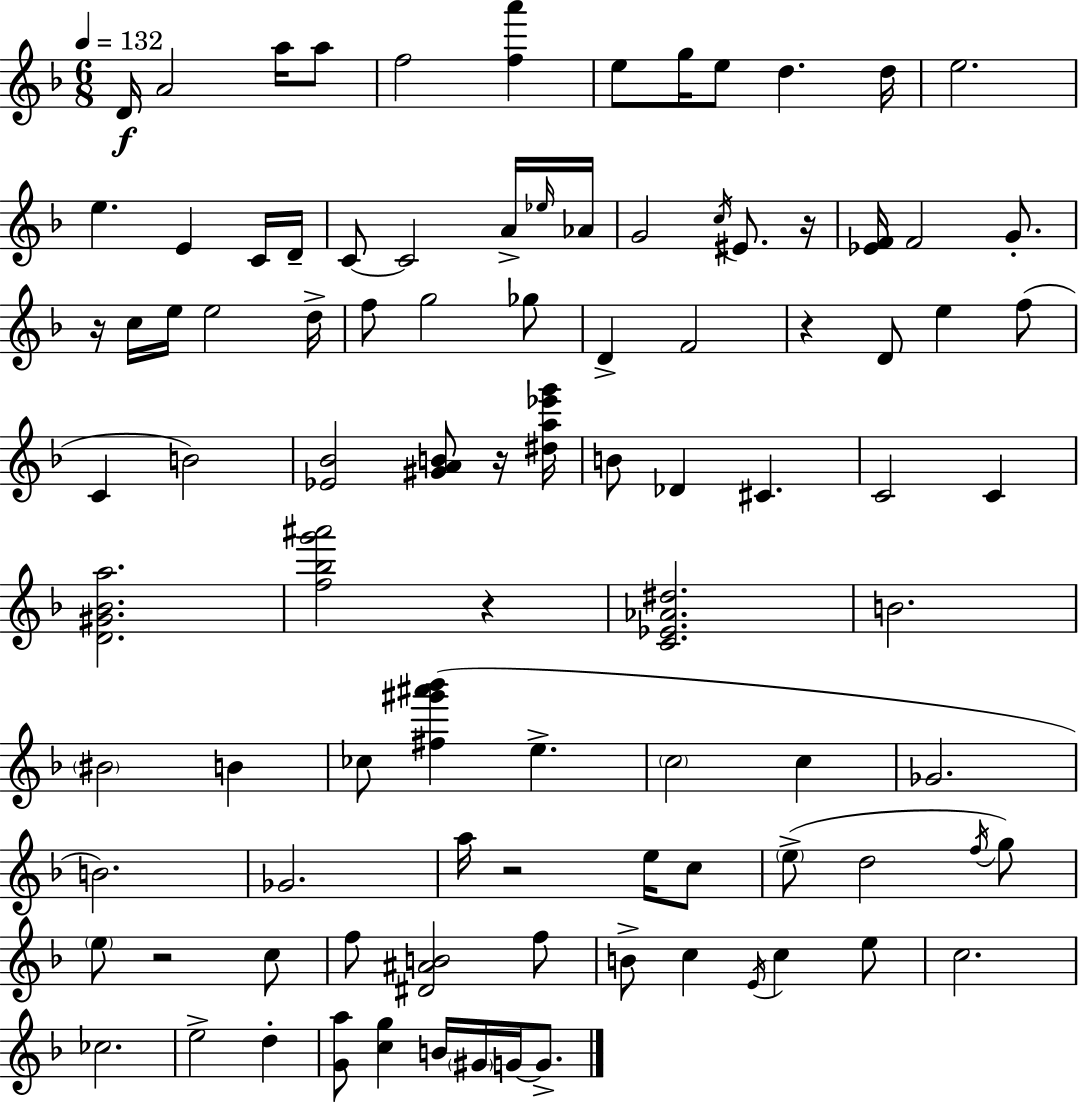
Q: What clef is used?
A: treble